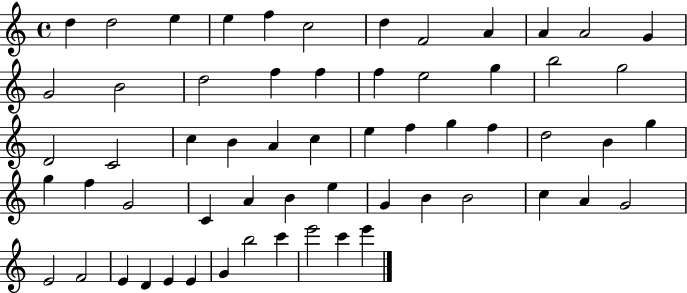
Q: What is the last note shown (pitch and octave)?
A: E6